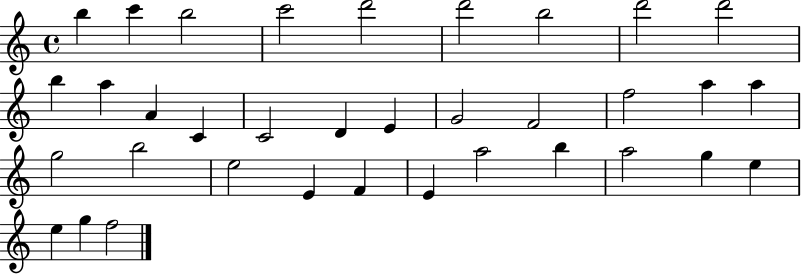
{
  \clef treble
  \time 4/4
  \defaultTimeSignature
  \key c \major
  b''4 c'''4 b''2 | c'''2 d'''2 | d'''2 b''2 | d'''2 d'''2 | \break b''4 a''4 a'4 c'4 | c'2 d'4 e'4 | g'2 f'2 | f''2 a''4 a''4 | \break g''2 b''2 | e''2 e'4 f'4 | e'4 a''2 b''4 | a''2 g''4 e''4 | \break e''4 g''4 f''2 | \bar "|."
}